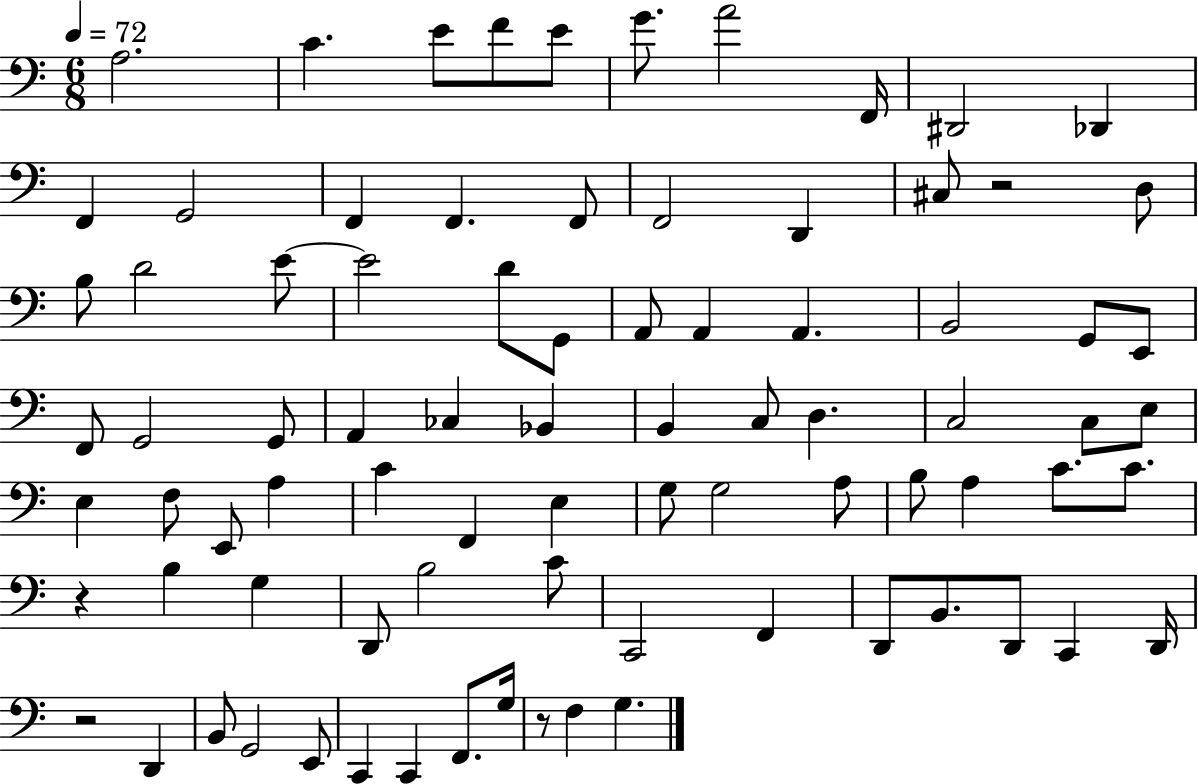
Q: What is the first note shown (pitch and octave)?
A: A3